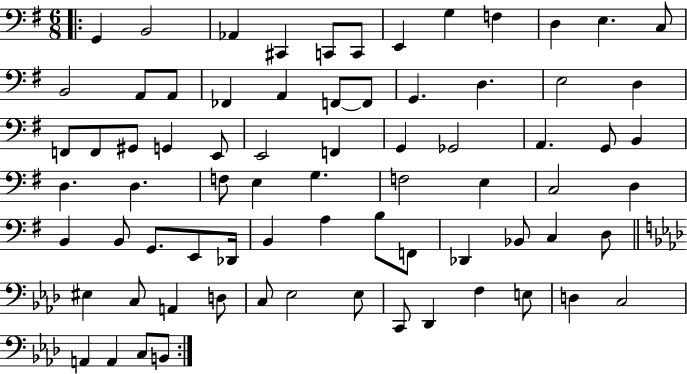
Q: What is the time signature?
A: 6/8